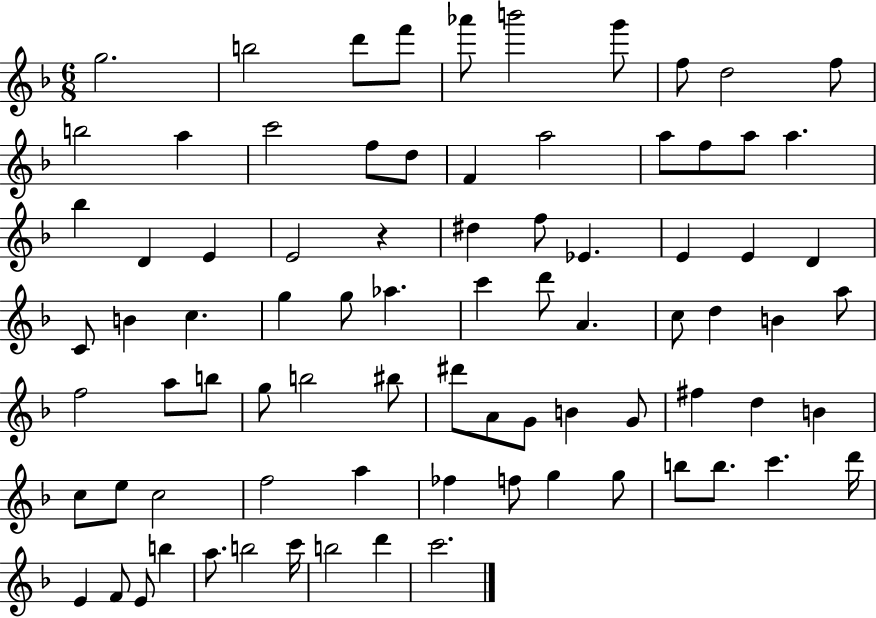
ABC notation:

X:1
T:
M:6/8
L:1/8
K:F
g6 | =b4 d' f' | _a' =b'4 g' | f d4 f |
=b4 a2 | c'4 f d | F2 a4 | a f a a3 |
b2 D2 E2 | E4 z2 | ^d2 f _E3 | E2 E2 D2 |
C =B2 c3 | g2 g _a3 | c'2 d' A3 | c d2 =B2 a |
f4 a =b | g =b4 ^b | ^d' A G =B2 G | ^f2 d2 =B2 |
c e c4 | f4 a2 | _f2 =f g2 g | =b =b3/2 c'3 d'/2 |
E2 F E =b2 | a3/2 =b4 c'/2 | =b4 d'2 | c'6 |]